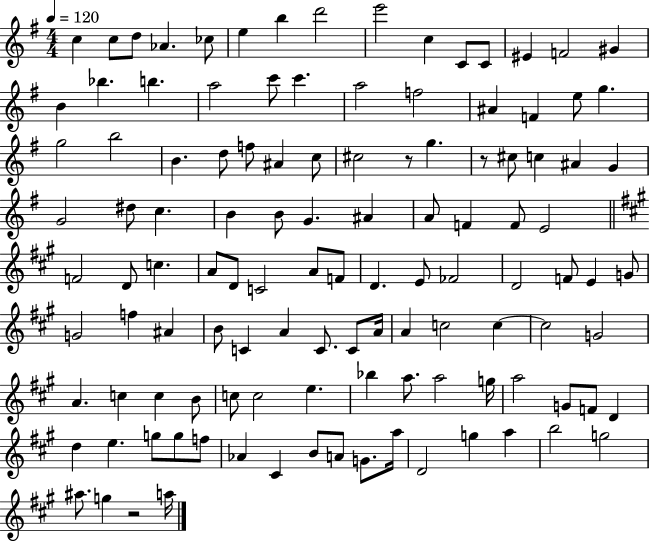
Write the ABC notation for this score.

X:1
T:
M:4/4
L:1/8
Q:1/4=120
K:G
c2 c d _A3 _c | e2 b2 d'4 | e'4 c2 C C | ^E2 =F4 ^G2 |
B2 _b3 =b3 | a4 c' c'3 | a4 =f4 | ^A2 =F2 e g3 |
g4 b4 | B3 d =f ^A2 c | ^c4 z g3 | z ^c =c2 ^A2 G2 |
G4 ^d c3 | B2 B G3 ^A2 | A =F2 =F E4 ||
K:A
=F4 D =c3 | A D =C4 A =F | D3 E _F4 | D4 =F E2 =G |
=G4 =f2 ^A2 | B =C2 A2 =C3/2 =C A/2 | A2 =c4 =c2- | =c4 =G4 |
A3 =c2 =c2 B | =c =c4 e3 | _b2 a3/2 a4 =g/2 | a4 =G =F D2 |
d2 e3 =g =g =f | _A2 C2 B =A =G3/2 =a/2 | D4 =g2 a2 | b4 =g4 |
^a3/2 =g2 z4 =a/2 |]